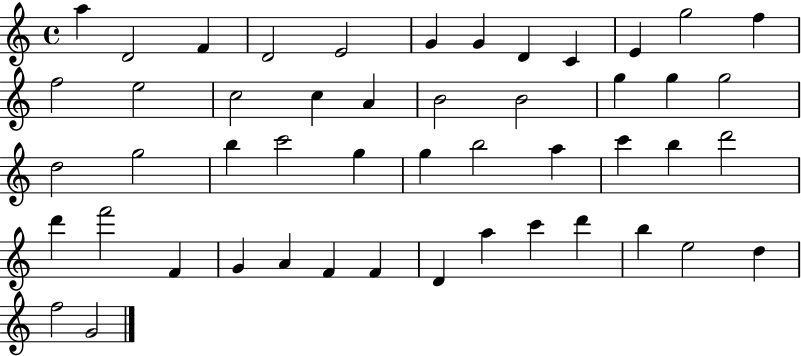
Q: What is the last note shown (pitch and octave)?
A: G4